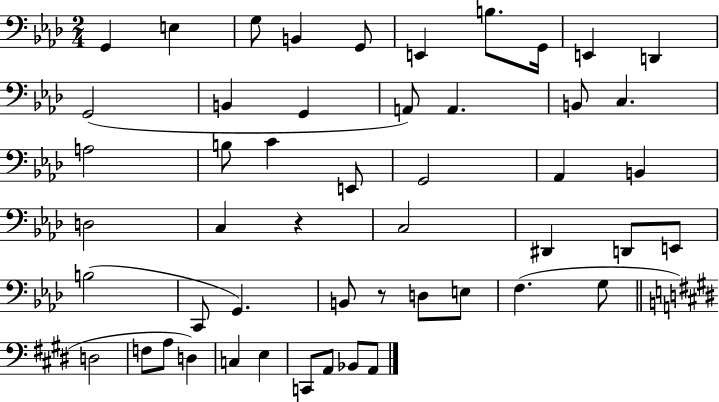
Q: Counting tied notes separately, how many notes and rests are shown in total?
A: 50